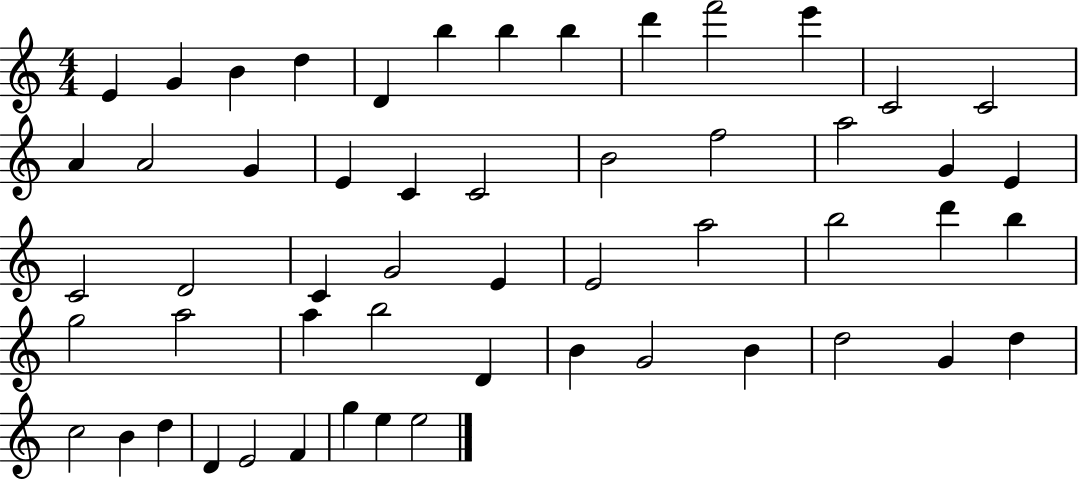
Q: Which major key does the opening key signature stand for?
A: C major